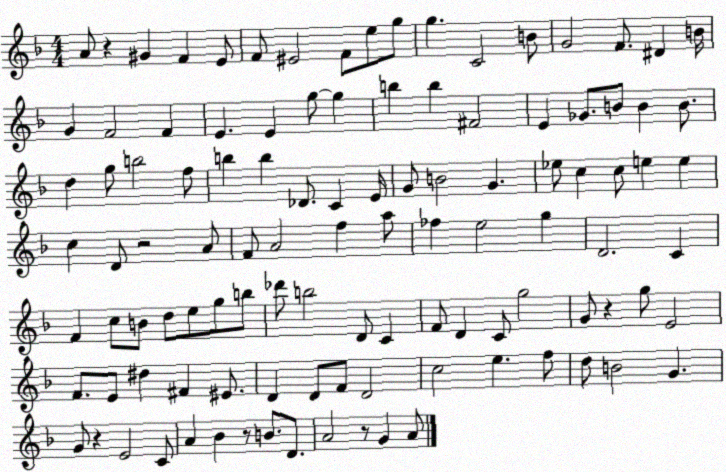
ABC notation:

X:1
T:
M:4/4
L:1/8
K:F
A z2 ^G2 F2 E | F ^E4 F =e g | g3 C4 =B | G4 F3/2 ^D2 =B/2 |
G2 F4 F2 | E3 E2 g- g2 | =b2 =b2 ^F4 | E2 _G3/2 =B =B2 =B3/2 |
d2 g =b4 f | =b2 =b2 _D3/2 C2 E/2 | G =B4 G3 | _e c2 c =e2 =e2 |
c2 D z4 A | F A4 f2 a | _f2 e4 g2 | D6 C2 |
F2 c =B d e g =b | _d' =b4 =D C2 | F D2 C g4 | G z2 g E4 |
F3/2 E ^d2 ^F2 ^E3/2 | D2 D F D4 | c4 e3 f | d =B4 G3 |
G z2 E4 C | A2 B2 z =B3/2 D3/2 | A4 z G2 A |]